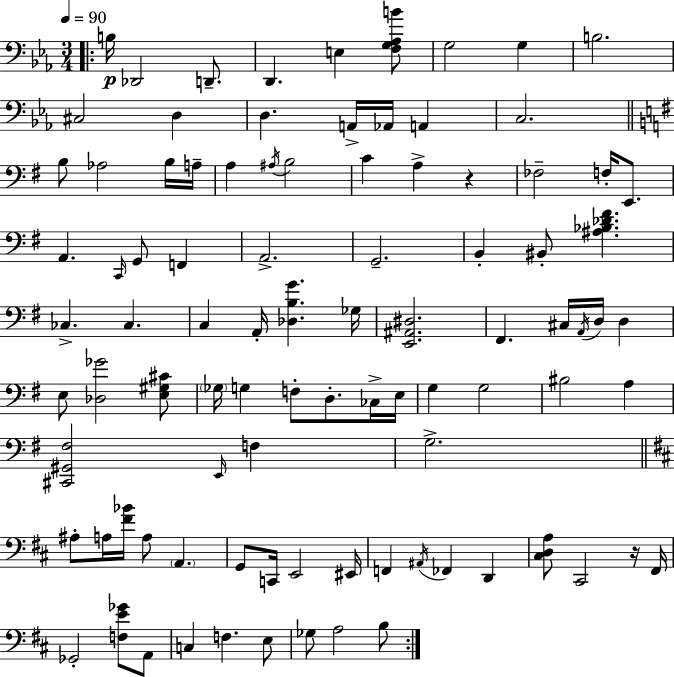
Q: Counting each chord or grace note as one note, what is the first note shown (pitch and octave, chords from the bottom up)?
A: B3